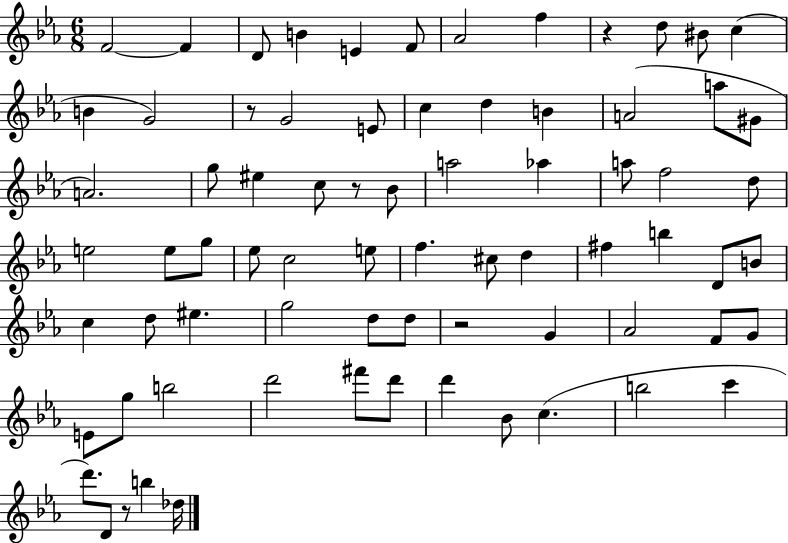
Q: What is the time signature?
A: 6/8